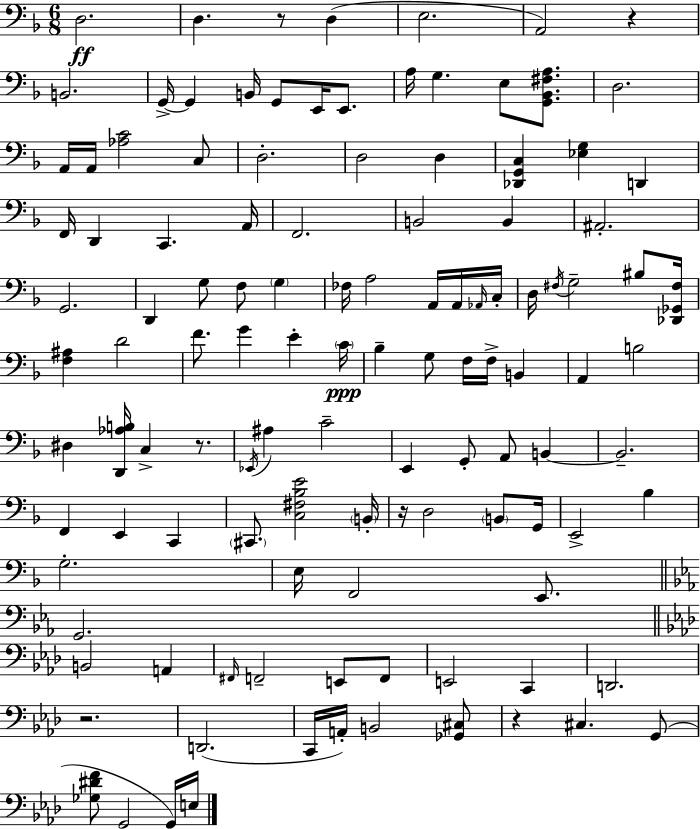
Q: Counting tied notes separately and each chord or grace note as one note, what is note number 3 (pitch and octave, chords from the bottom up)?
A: D3